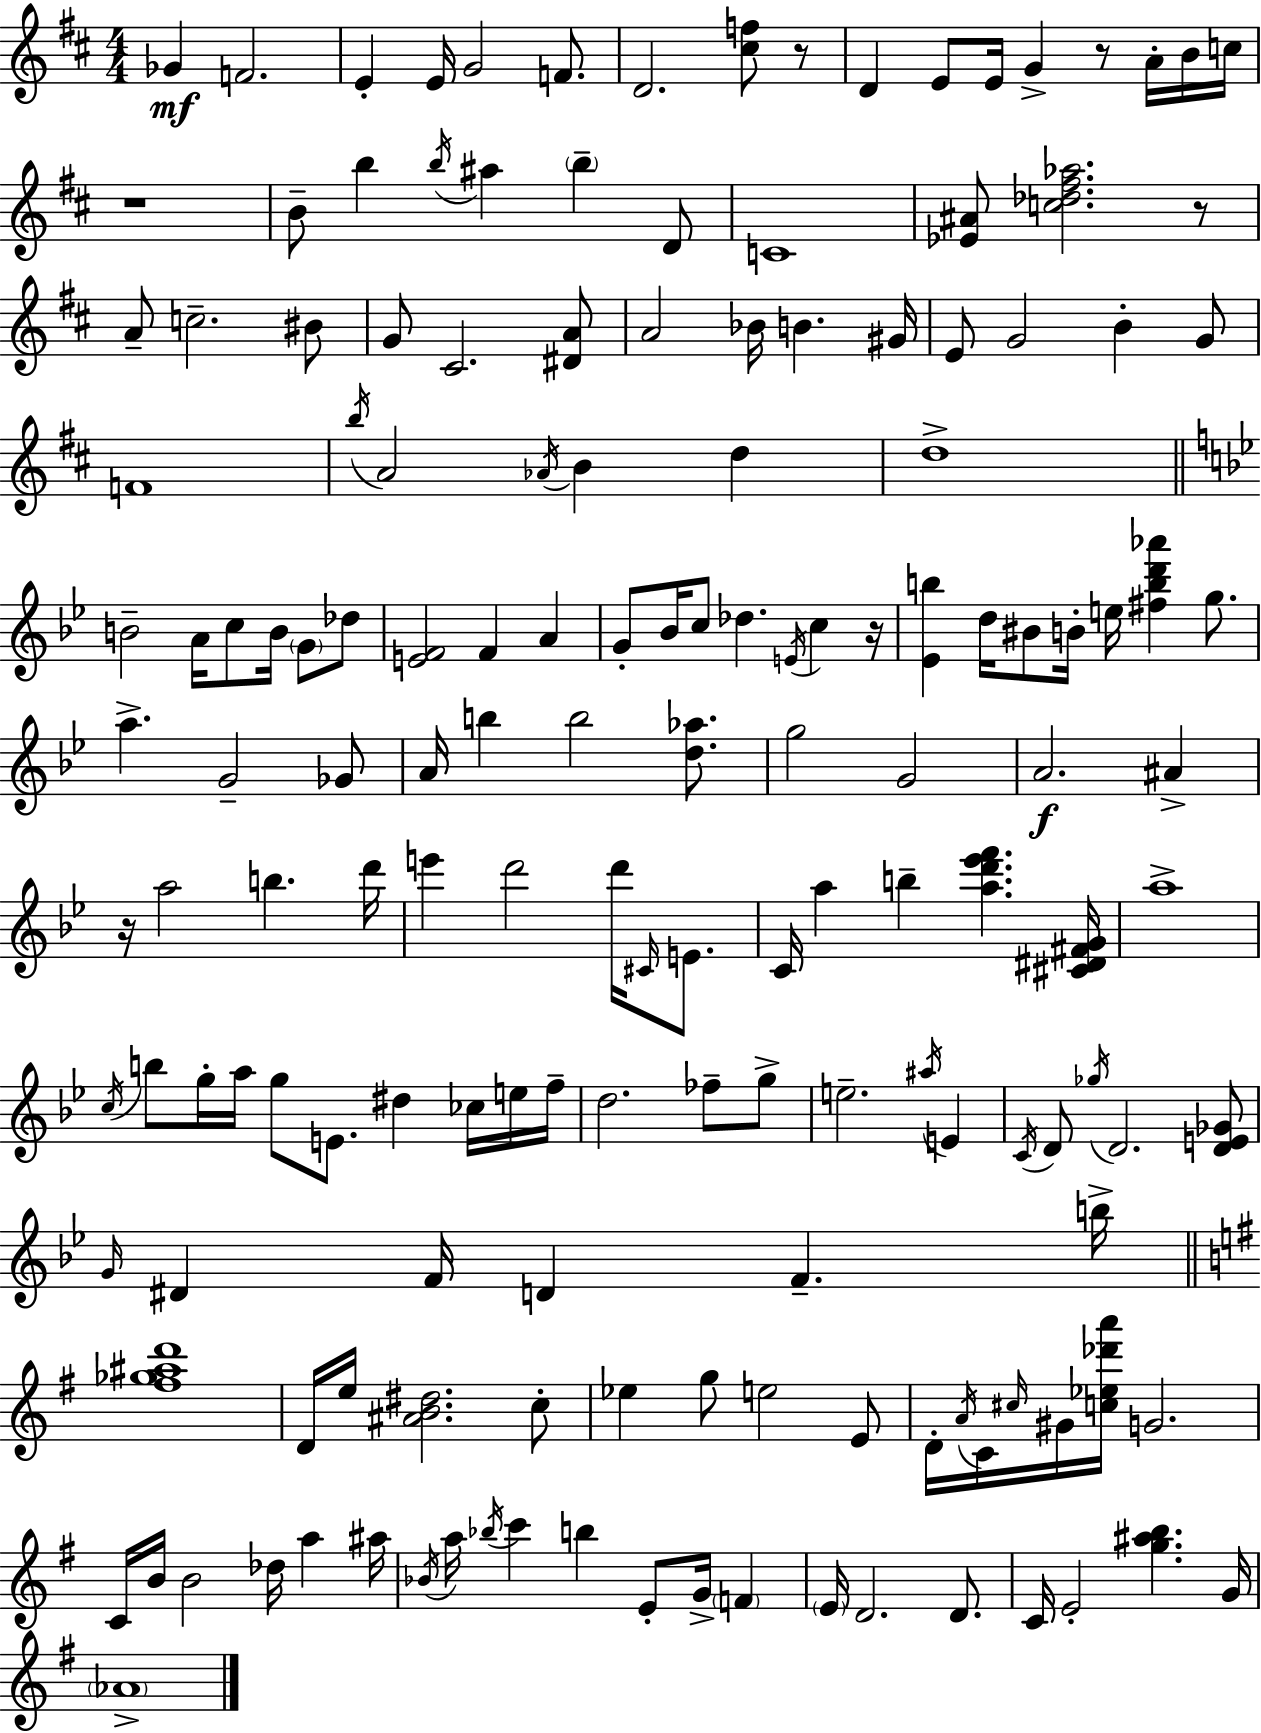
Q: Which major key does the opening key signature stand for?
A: D major